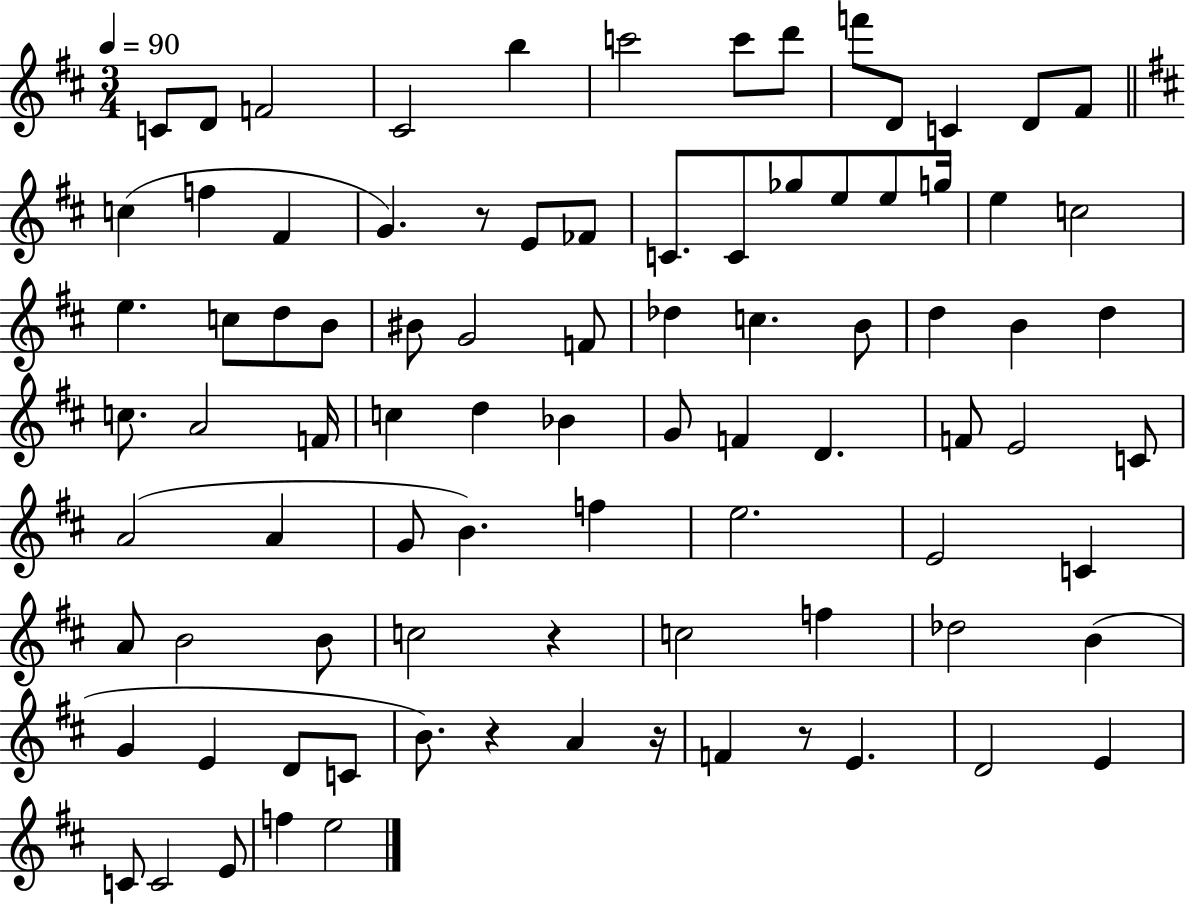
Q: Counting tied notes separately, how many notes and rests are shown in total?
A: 88